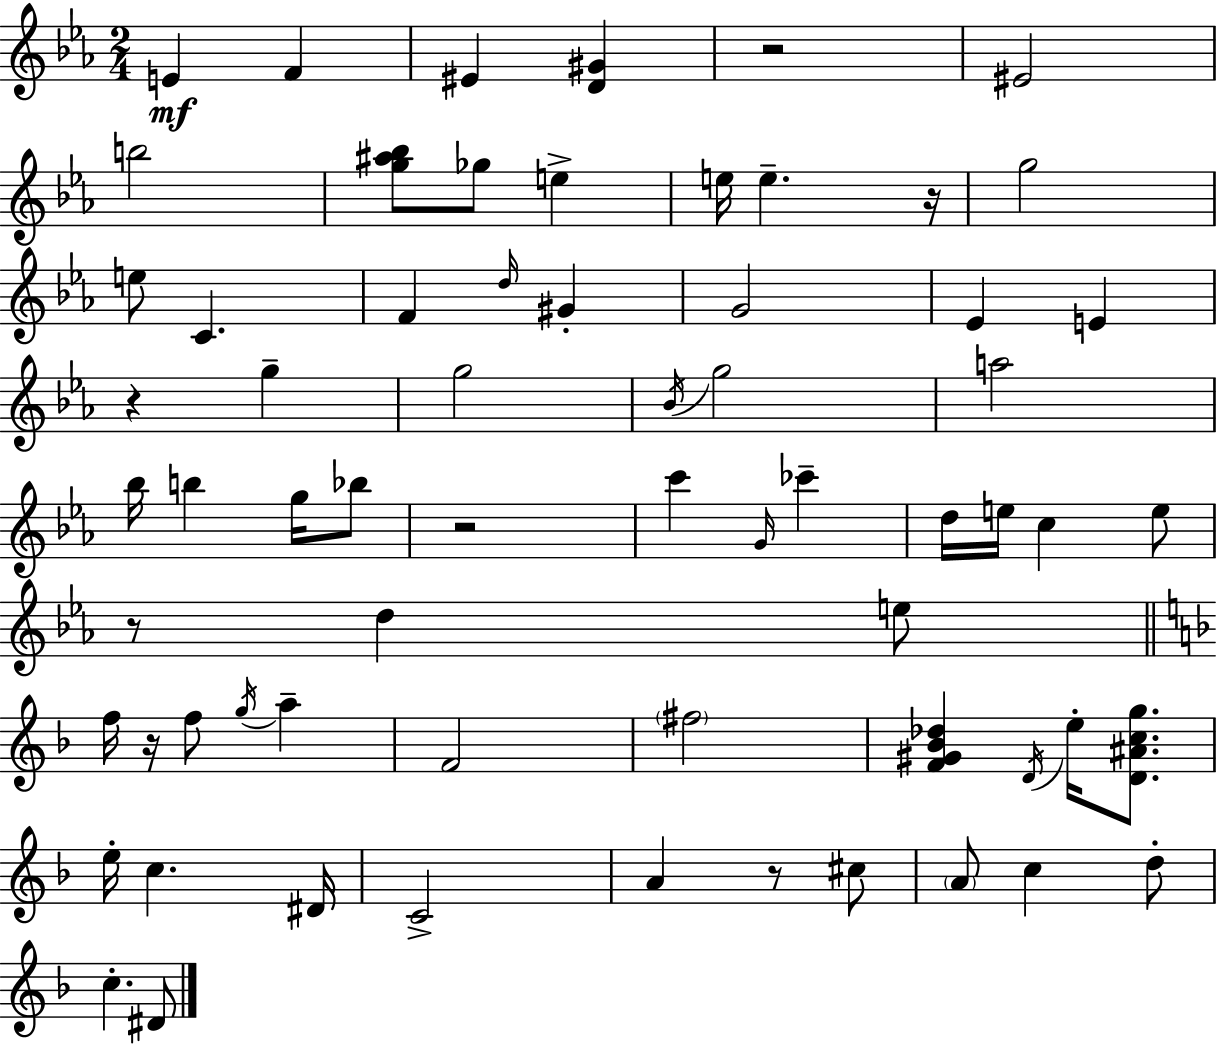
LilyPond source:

{
  \clef treble
  \numericTimeSignature
  \time 2/4
  \key c \minor
  e'4\mf f'4 | eis'4 <d' gis'>4 | r2 | eis'2 | \break b''2 | <g'' ais'' bes''>8 ges''8 e''4-> | e''16 e''4.-- r16 | g''2 | \break e''8 c'4. | f'4 \grace { d''16 } gis'4-. | g'2 | ees'4 e'4 | \break r4 g''4-- | g''2 | \acciaccatura { bes'16 } g''2 | a''2 | \break bes''16 b''4 g''16 bes''8 | r2 | c'''4 \grace { g'16 } ces'''4-- | d''16 e''16 c''4 e''8 | \break r8 d''4 e''8 | \bar "||" \break \key f \major f''16 r16 f''8 \acciaccatura { g''16 } a''4-- | f'2 | \parenthesize fis''2 | <f' gis' bes' des''>4 \acciaccatura { d'16 } e''16-. <d' ais' c'' g''>8. | \break e''16-. c''4. dis'16 | c'2-> | a'4 r8 cis''8 | \parenthesize a'8 c''4 d''8-. | \break c''4.-. dis'8 | \bar "|."
}